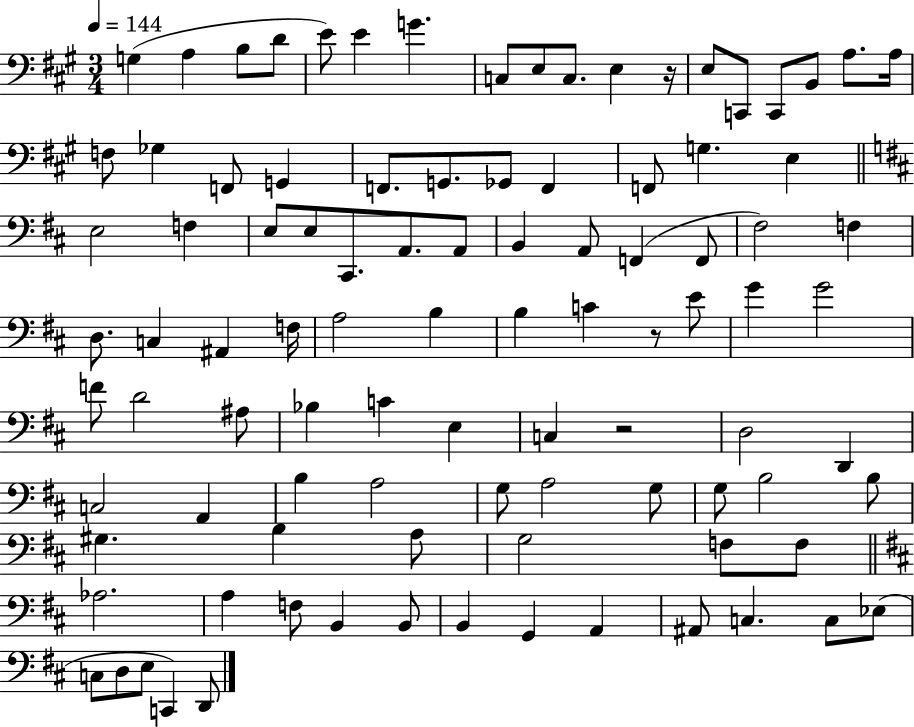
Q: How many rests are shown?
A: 3